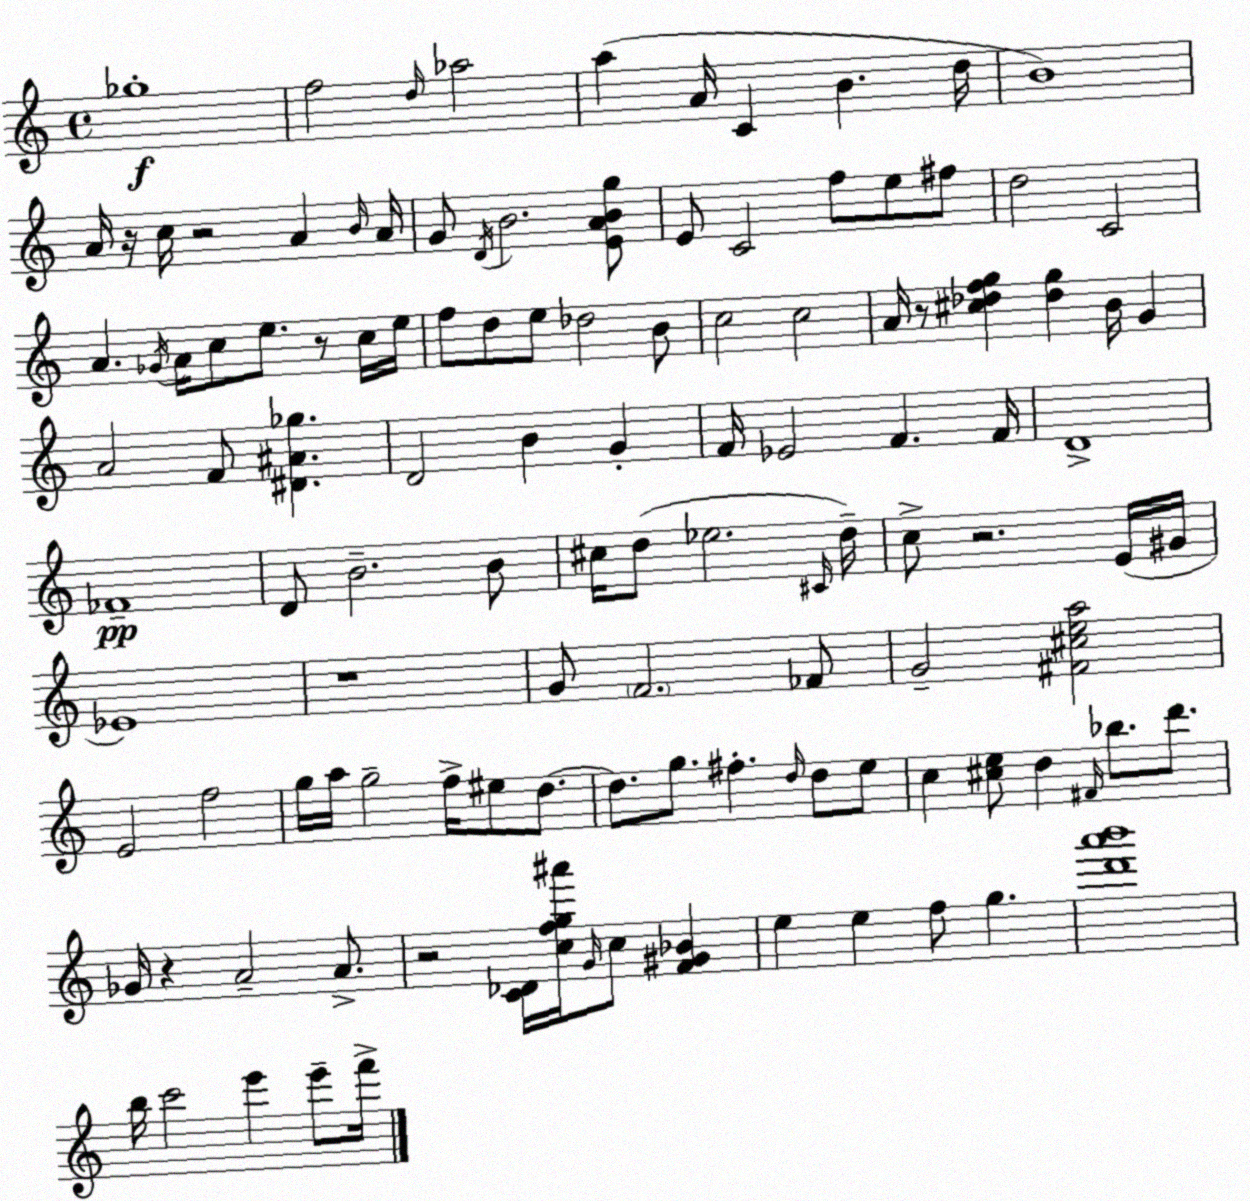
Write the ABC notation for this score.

X:1
T:
M:C
L:1/8
K:Am
!f!._g8 | f4 {d/2} _a4 | (a2 A/2 C2 B3 d/2 | B8) |
A/2 z/2 c/2 z4 A2 {B/2} A/2 | G {/D/2} B6 [EABg] | E C4 f e ^f | d4 C4 |
A3 {/_G/2} A/2 c e3/2 z c/2 e/2 | f d e _d4 B | c4 c4 | A/2 z [^c_dfg]2 [_dg]2 B/2 G2 |
A4 F [^D^A_g]3 | D4 B2 .G2 | F/2 _E4 F3 F/2 | !accent!D8 |
!pp!!tenuto!_F8 | D !tenuto!B6 B | ^c/2 (d _e6 {^C/2} !tenuto!d/2) | !accent!c z6 (E/2 ^G/2 |
_E8) | z8 | G F6 _F | !tenuto!G4 [^F^cea]4 |
E4 f4 | g/2 a/2 !tenuto!g4 !accent!f/2 ^e d3/2- | d3/2 g3/2 .^f3 {d/2} d e | c2 [^ce] d2 {^F/2} _b3/2 d'3/2 |
_G/2 z2 !tenuto!A4 !accent!A3/2 | z4 [C_D]/2 [cfg^a']/2 {G/2} c [F^G_B]2 | e2 e2 f g3 | [d'a'b']8 |
b/2 c'4 e'2 !tenuto!e' !accent!f'/2 |]